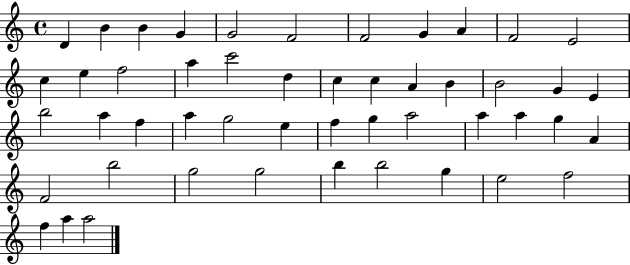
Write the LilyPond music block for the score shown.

{
  \clef treble
  \time 4/4
  \defaultTimeSignature
  \key c \major
  d'4 b'4 b'4 g'4 | g'2 f'2 | f'2 g'4 a'4 | f'2 e'2 | \break c''4 e''4 f''2 | a''4 c'''2 d''4 | c''4 c''4 a'4 b'4 | b'2 g'4 e'4 | \break b''2 a''4 f''4 | a''4 g''2 e''4 | f''4 g''4 a''2 | a''4 a''4 g''4 a'4 | \break f'2 b''2 | g''2 g''2 | b''4 b''2 g''4 | e''2 f''2 | \break f''4 a''4 a''2 | \bar "|."
}